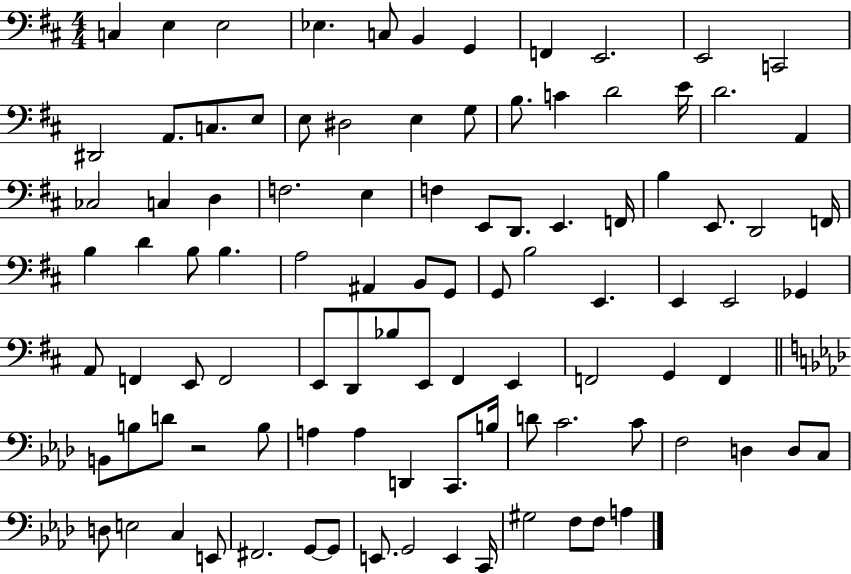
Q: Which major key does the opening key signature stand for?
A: D major